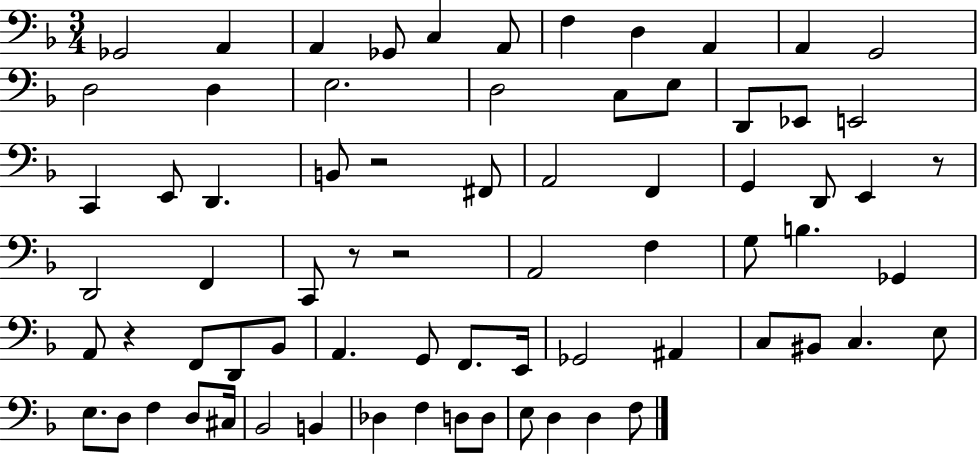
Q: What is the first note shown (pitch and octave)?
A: Gb2